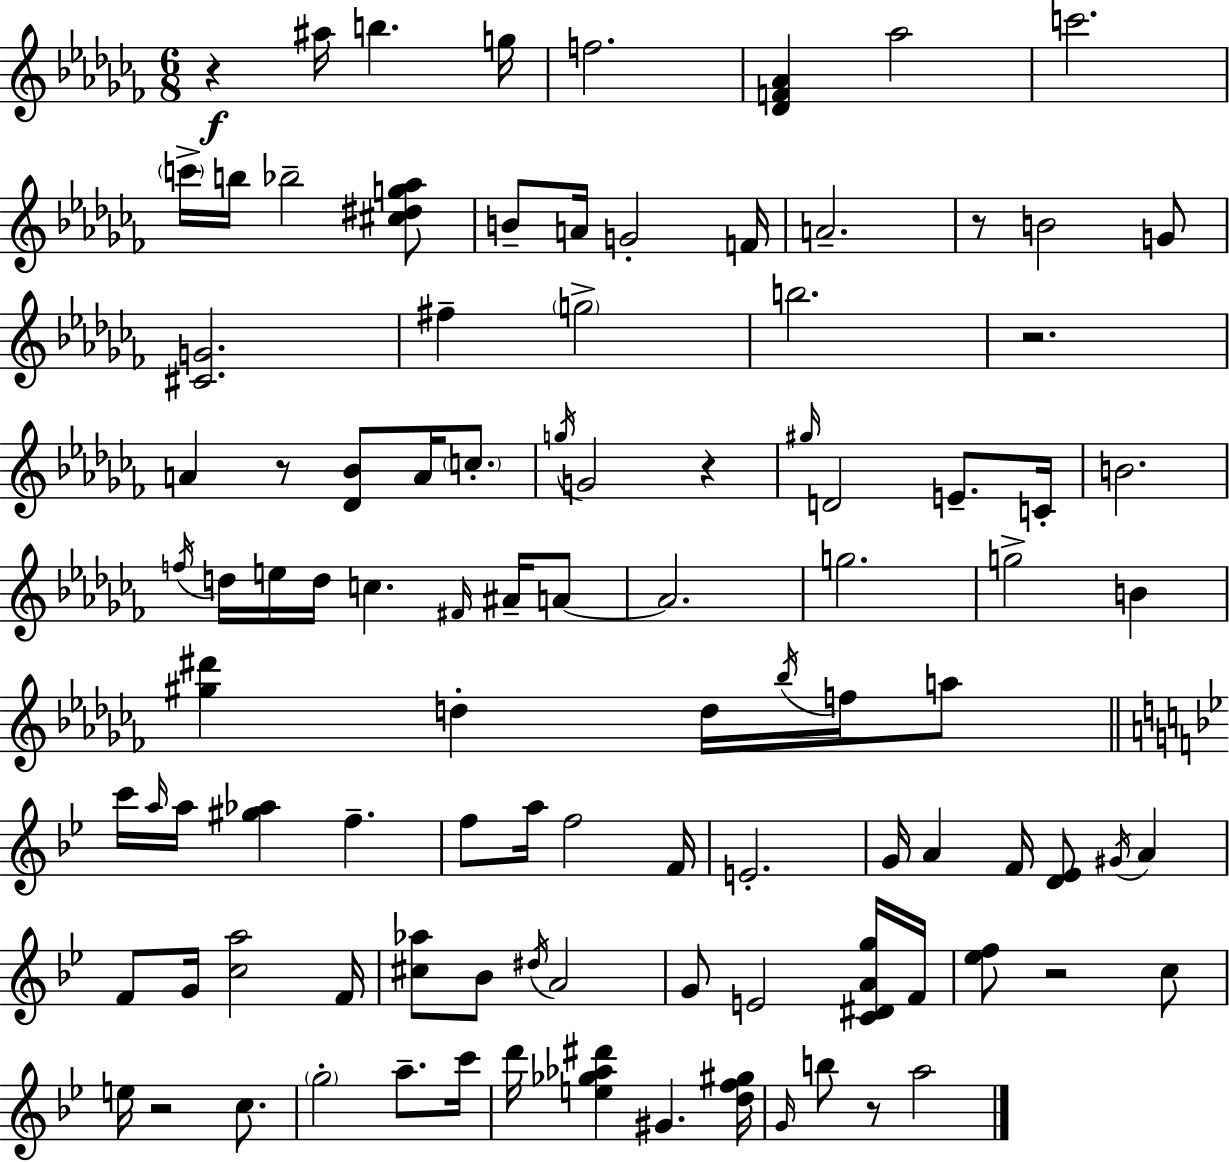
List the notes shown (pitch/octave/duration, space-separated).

R/q A#5/s B5/q. G5/s F5/h. [Db4,F4,Ab4]/q Ab5/h C6/h. C6/s B5/s Bb5/h [C#5,D#5,G5,Ab5]/e B4/e A4/s G4/h F4/s A4/h. R/e B4/h G4/e [C#4,G4]/h. F#5/q G5/h B5/h. R/h. A4/q R/e [Db4,Bb4]/e A4/s C5/e. {G5/s} G4/h R/q {G#5/s} D4/h E4/e. C4/s B4/h. {F5/s} D5/s E5/s D5/s C5/q. {F#4/s} A#4/s A4/e A4/h. G5/h. G5/h B4/q [G#5,D#6]/q D5/q D5/s {Bb5/s} F5/s A5/e C6/s {A5/s} A5/s [G#5,Ab5]/q F5/q. F5/e A5/s F5/h F4/s E4/h. G4/s A4/q F4/s [D4,Eb4]/e {G#4/s} A4/q F4/e G4/s [C5,A5]/h F4/s [C#5,Ab5]/e Bb4/e {D#5/s} A4/h G4/e E4/h [C4,D#4,A4,G5]/s F4/s [Eb5,F5]/e R/h C5/e E5/s R/h C5/e. G5/h A5/e. C6/s D6/s [E5,Gb5,Ab5,D#6]/q G#4/q. [D5,F5,G#5]/s {G4/s} B5/e R/e A5/h